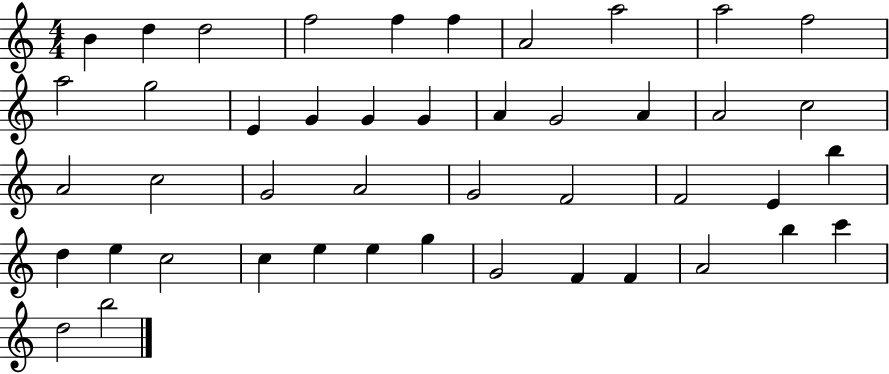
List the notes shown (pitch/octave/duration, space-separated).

B4/q D5/q D5/h F5/h F5/q F5/q A4/h A5/h A5/h F5/h A5/h G5/h E4/q G4/q G4/q G4/q A4/q G4/h A4/q A4/h C5/h A4/h C5/h G4/h A4/h G4/h F4/h F4/h E4/q B5/q D5/q E5/q C5/h C5/q E5/q E5/q G5/q G4/h F4/q F4/q A4/h B5/q C6/q D5/h B5/h